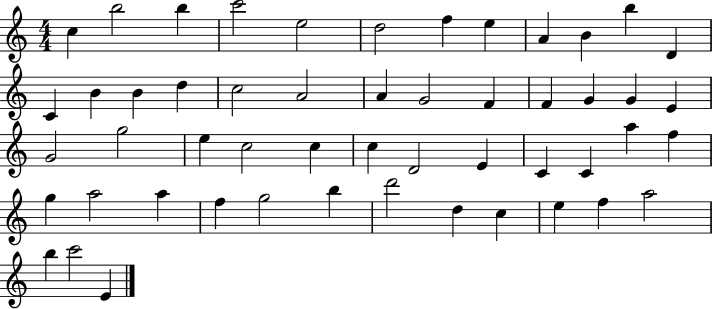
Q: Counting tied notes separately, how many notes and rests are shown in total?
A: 52